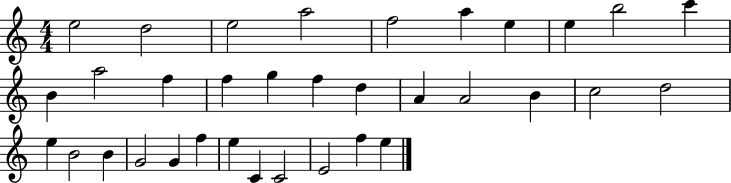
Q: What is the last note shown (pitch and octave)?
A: E5